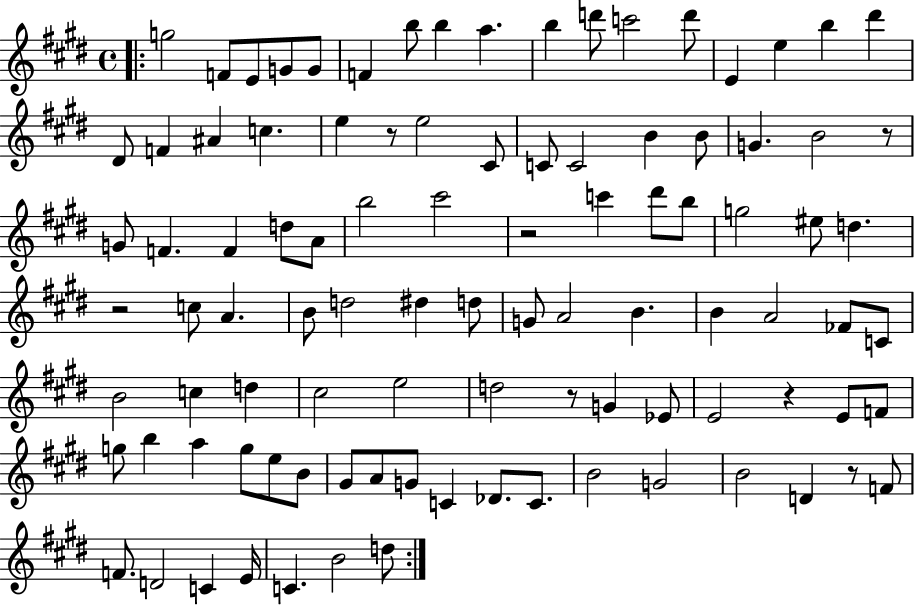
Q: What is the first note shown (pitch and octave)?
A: G5